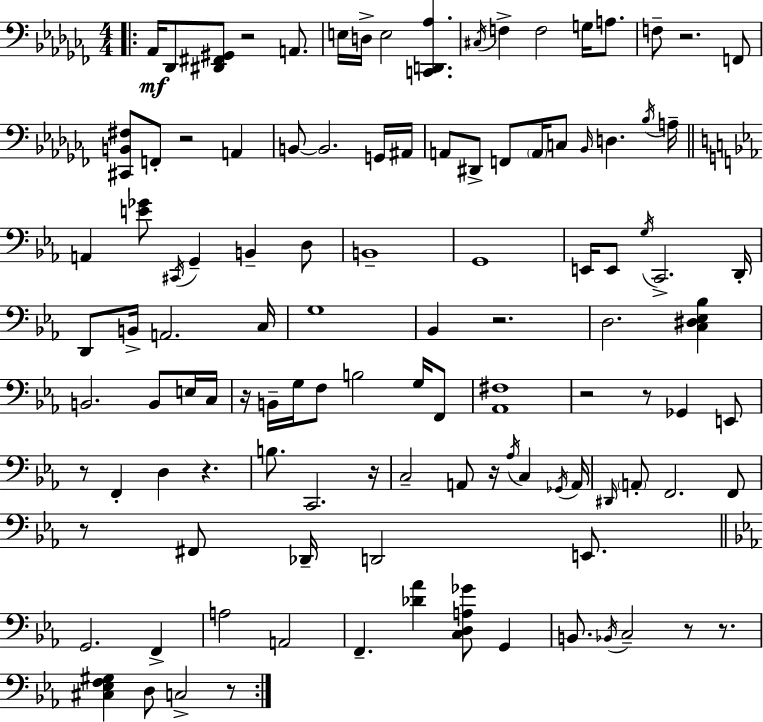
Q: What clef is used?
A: bass